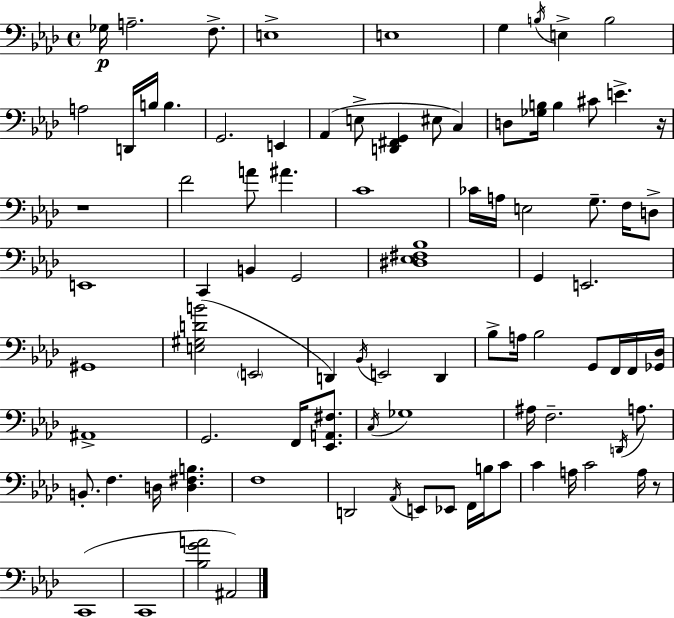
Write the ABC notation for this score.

X:1
T:
M:C
L:1/8
K:Fm clef=bass
!p!_G,/2 !tenuto!=A,6 !accent!F,3/2 | !accent!=E,8 | =E,8 | G,2 {/=B,/2} !accent!=E,2 =B,4 |
=A,4 =D,,/2 =B,/2 =B,3 | G,,6 =E,,2 | (A,,2 !accent!=E, [=D,,^F,,G,,]2 ^E, C,2) | =D, [_G,=B,]/2 =B,2 ^C !accent!=E3 z/2 |
z8 | F4 =A ^A3 | C8 | _C/2 =A,/2 =E,4 !tenuto!G,3/2 F,/2 !accent!=D, |
=E,,8 | C,,2 =B,,2 G,,4 | [^D,E,^F,B,]8 | G,,2 =E,,6 |
^G,,8 | ([=E,^G,=D=B]4 =E,,4 | =D,,2) {/B,,/2} =E,,4 =D,,2 | !accent!B, =A,/2 B,4 G,, F,,/2 F,,/2 [_G,,D,]/2 |
!accent!^A,,8 | G,,6 F,,/2 [E,,=A,,^F,]3/2 | {/C,/2} _G,8 | ^A,/2 !tenuto!F,6 {/=D,,/2} =A,3/2 |
.=B,,3/2 F,3 =D,/2 [=D,^F,=B,]3 | F,8 | =D,,4 {/A,,/2} =E,, _E,, F,,/2 =B,/2 C | C2 =A,/2 C4 =A,/2 z |
(C,,8 | C,,8 | [B,G=A]4 ^A,,4) |]